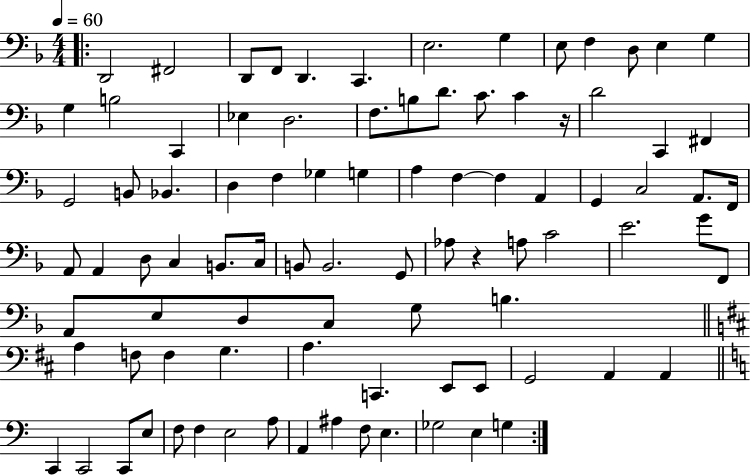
{
  \clef bass
  \numericTimeSignature
  \time 4/4
  \key f \major
  \tempo 4 = 60
  \repeat volta 2 { \bar ".|:" d,2 fis,2 | d,8 f,8 d,4. c,4. | e2. g4 | e8 f4 d8 e4 g4 | \break g4 b2 c,4 | ees4 d2. | f8. b8 d'8. c'8. c'4 r16 | d'2 c,4 fis,4 | \break g,2 b,8 bes,4. | d4 f4 ges4 g4 | a4 f4~ f4 a,4 | g,4 c2 a,8. f,16 | \break a,8 a,4 d8 c4 b,8. c16 | b,8 b,2. g,8 | aes8 r4 a8 c'2 | e'2. g'8 f,8 | \break a,8 e8 d8 c8 g8 b4. | \bar "||" \break \key d \major a4 f8 f4 g4. | a4. c,4. e,8 e,8 | g,2 a,4 a,4 | \bar "||" \break \key a \minor c,4 c,2 c,8 e8 | f8 f4 e2 a8 | a,4 ais4 f8 e4. | ges2 e4 g4 | \break }
}